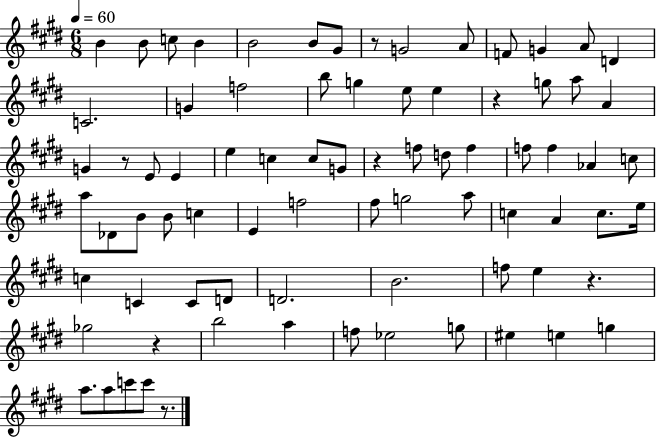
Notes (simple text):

B4/q B4/e C5/e B4/q B4/h B4/e G#4/e R/e G4/h A4/e F4/e G4/q A4/e D4/q C4/h. G4/q F5/h B5/e G5/q E5/e E5/q R/q G5/e A5/e A4/q G4/q R/e E4/e E4/q E5/q C5/q C5/e G4/e R/q F5/e D5/e F5/q F5/e F5/q Ab4/q C5/e A5/e Db4/e B4/e B4/e C5/q E4/q F5/h F#5/e G5/h A5/e C5/q A4/q C5/e. E5/s C5/q C4/q C4/e D4/e D4/h. B4/h. F5/e E5/q R/q. Gb5/h R/q B5/h A5/q F5/e Eb5/h G5/e E#5/q E5/q G5/q A5/e. A5/e C6/e C6/e R/e.